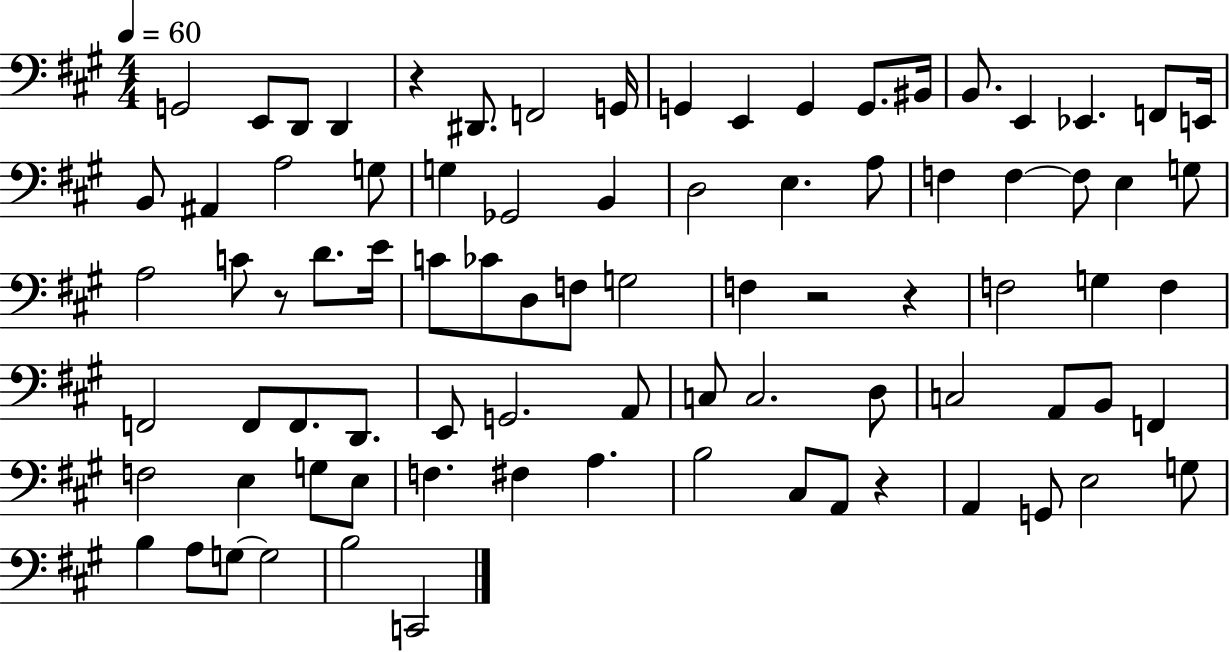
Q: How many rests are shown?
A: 5